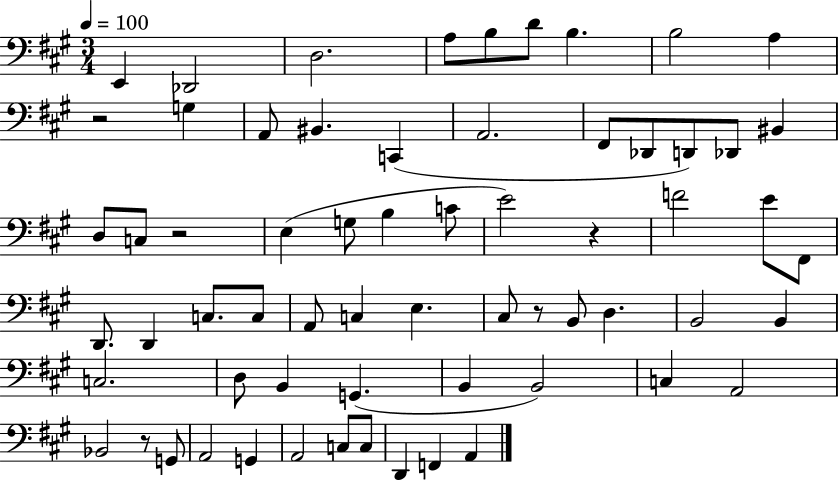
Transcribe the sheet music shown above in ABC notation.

X:1
T:
M:3/4
L:1/8
Q:1/4=100
K:A clef=bass
E,,2 _D,,4 | D,6 | A, B, D B,3 | B,4 A,2 |
z4 =G,2 | A,, ^B,,3 (=C,,2 | A,,6 | F,, _D,, =D,,) _D,, ^B,,2 |
D, =C, z4 | (E,2 =G, B,2 =C | E4) z2 | =F4 E ^F,, |
D,,3/2 D,,2 =C,3/2 =C, | A,, =C,2 E,3 | C, z B,, D,3 | B,,4 B,,2 |
=C,6 | D, B,,2 (=G,,3 | B,,2 B,,4) | =C,2 A,,4 |
_B,,4 z =G,, | A,,4 =G,,2 | A,,4 =C, =C, | D,,2 =F,,2 A,,2 |]